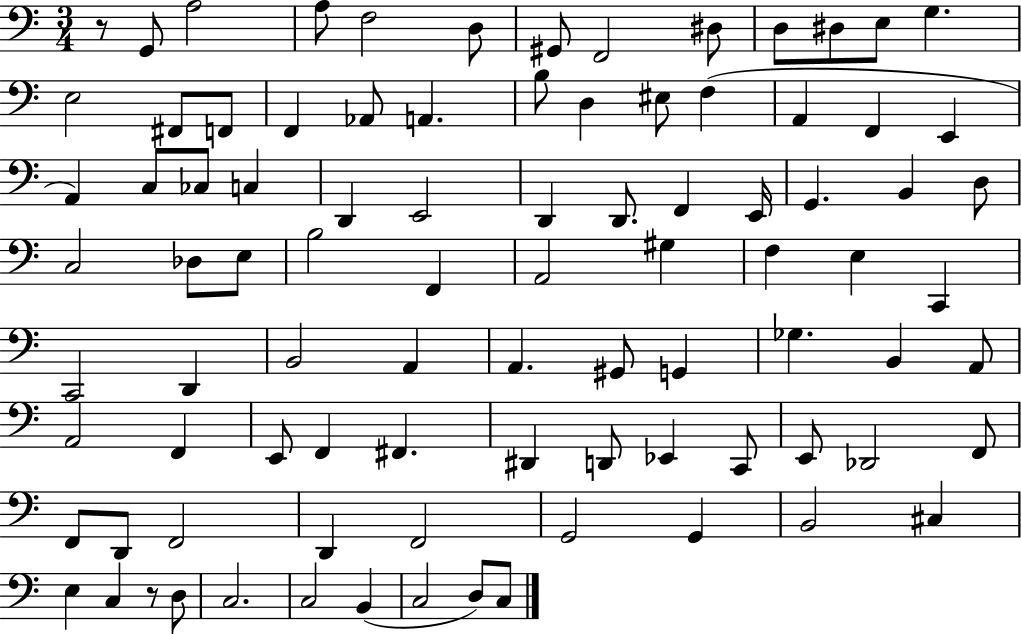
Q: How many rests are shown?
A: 2